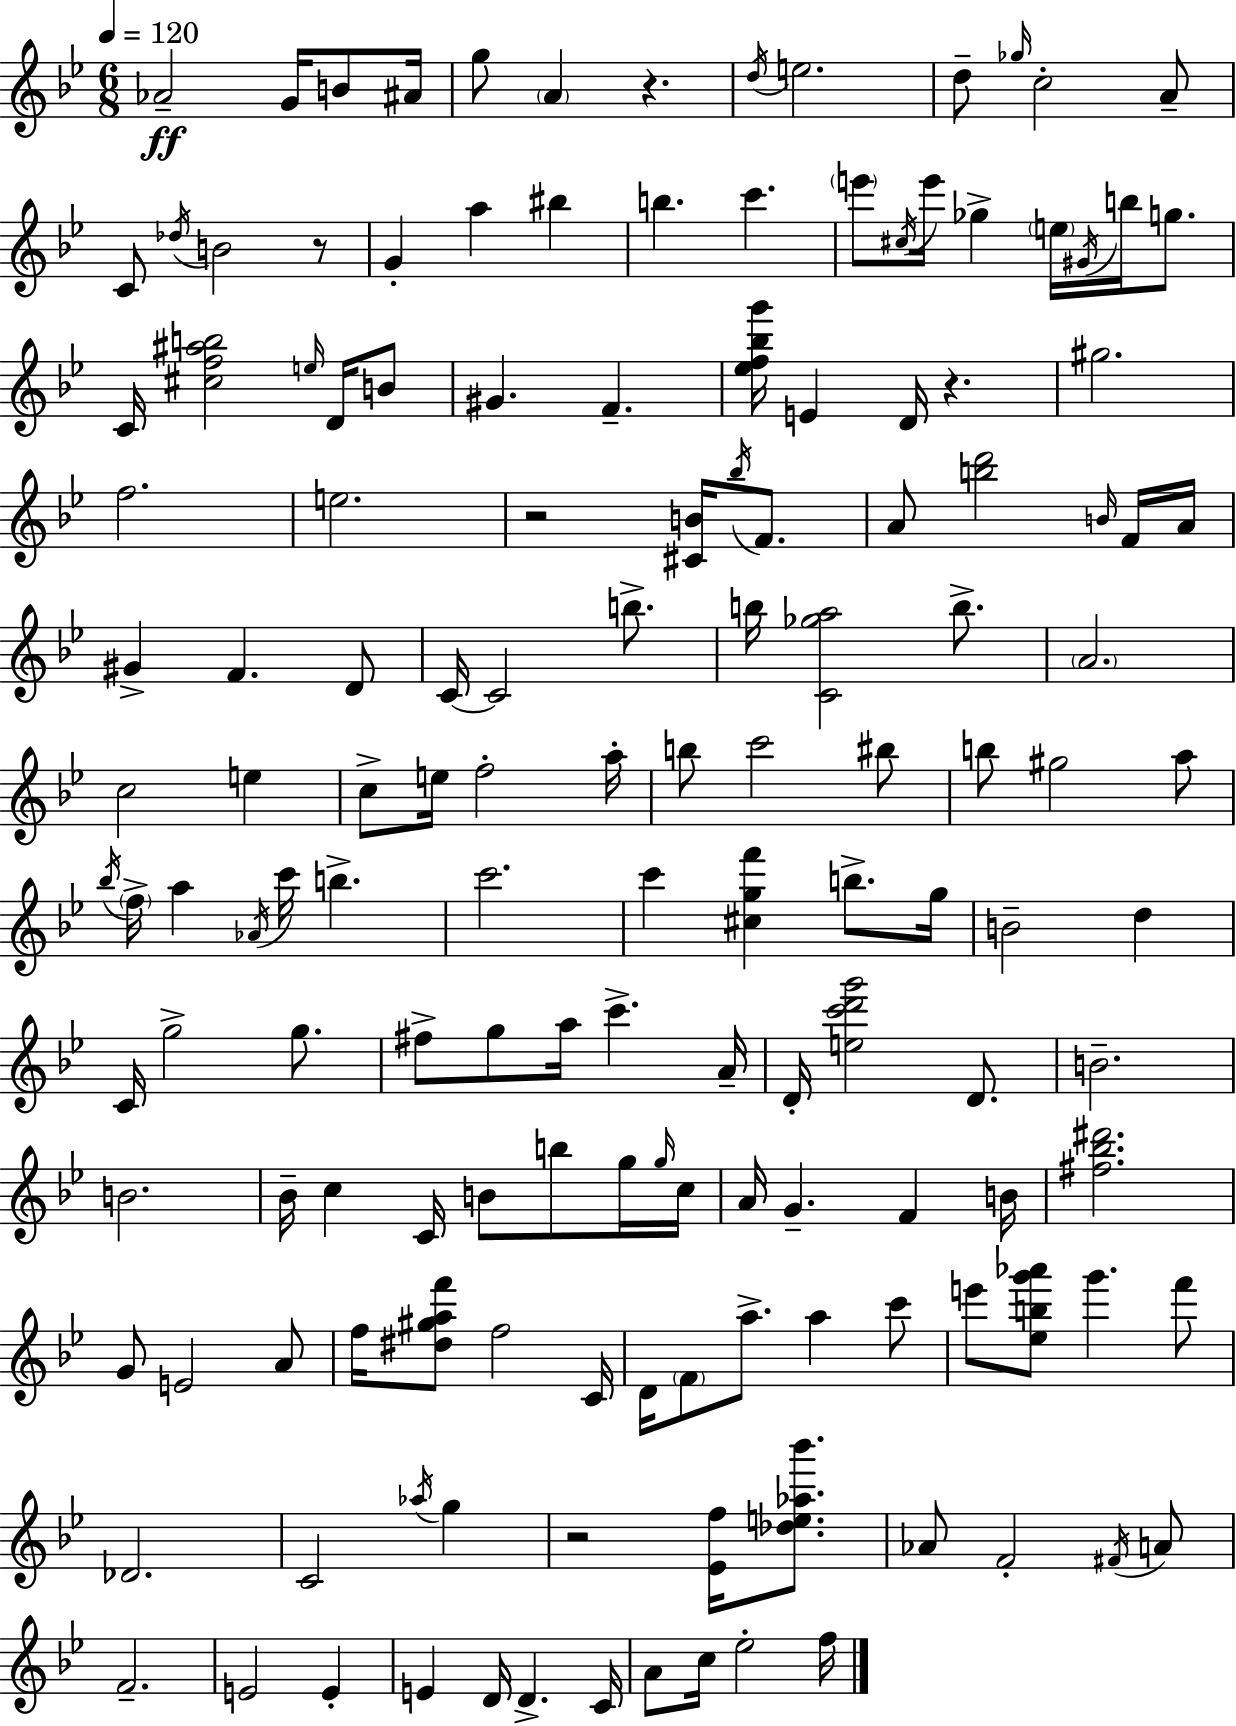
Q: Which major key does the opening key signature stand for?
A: Bb major